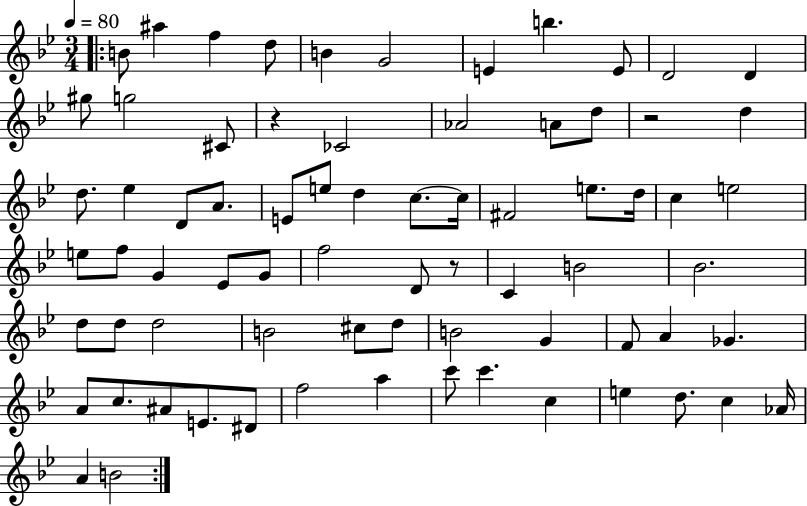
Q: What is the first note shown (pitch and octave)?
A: B4